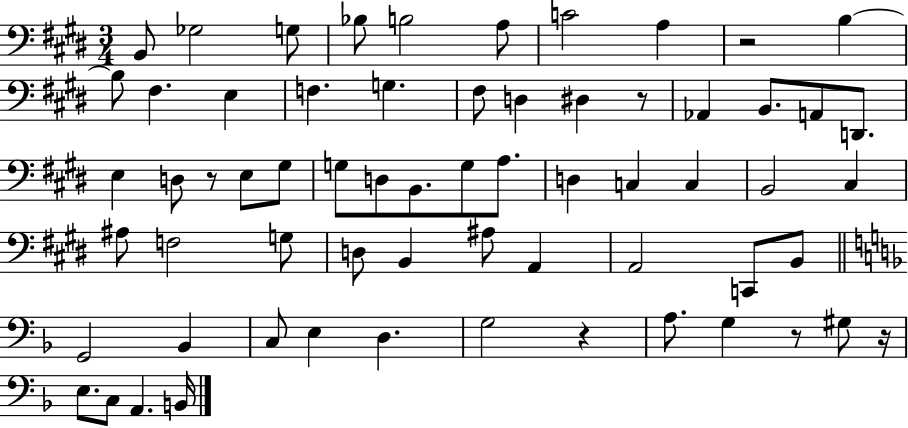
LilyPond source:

{
  \clef bass
  \numericTimeSignature
  \time 3/4
  \key e \major
  b,8 ges2 g8 | bes8 b2 a8 | c'2 a4 | r2 b4~ | \break b8 fis4. e4 | f4. g4. | fis8 d4 dis4 r8 | aes,4 b,8. a,8 d,8. | \break e4 d8 r8 e8 gis8 | g8 d8 b,8. g8 a8. | d4 c4 c4 | b,2 cis4 | \break ais8 f2 g8 | d8 b,4 ais8 a,4 | a,2 c,8 b,8 | \bar "||" \break \key d \minor g,2 bes,4 | c8 e4 d4. | g2 r4 | a8. g4 r8 gis8 r16 | \break e8. c8 a,4. b,16 | \bar "|."
}